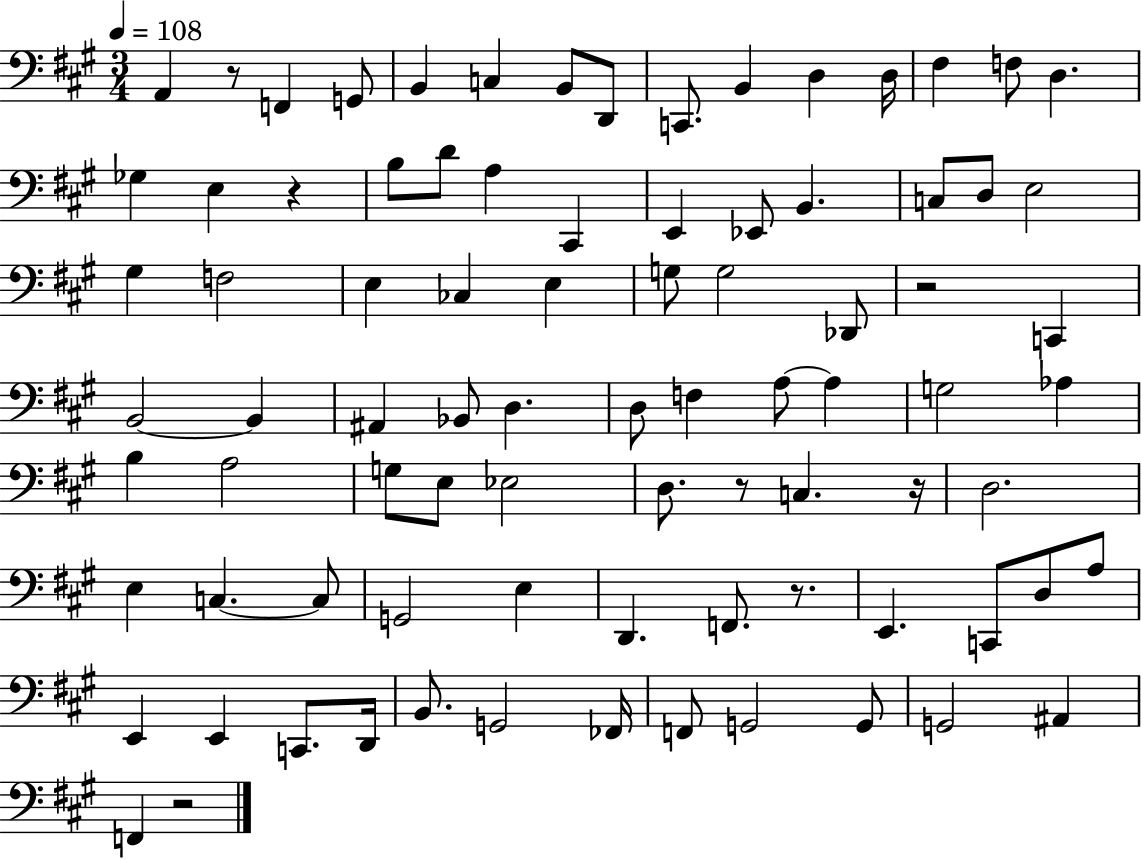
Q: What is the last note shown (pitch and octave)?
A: F2